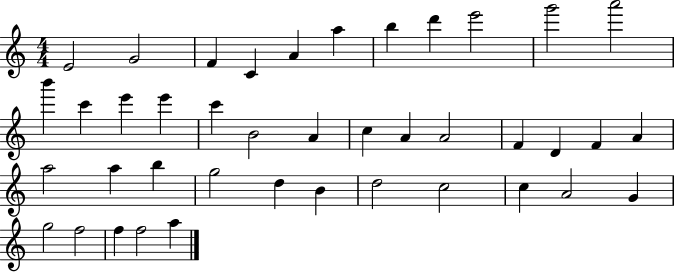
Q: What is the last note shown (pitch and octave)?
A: A5